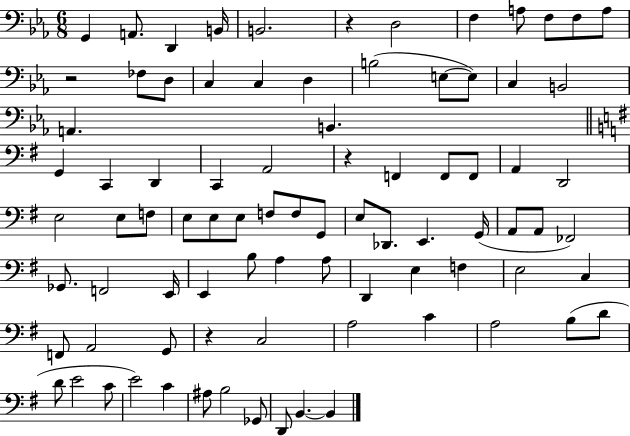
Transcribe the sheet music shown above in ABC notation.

X:1
T:
M:6/8
L:1/8
K:Eb clef=bass
G,,2 =A,,3/2 D,,2 =B,,/2 | =B,,6 | z2 D,4 | F,2 =A, F, F, =A, |
z4 _F, D, | C,2 C,2 D,2 | (=B,4 =E,- =E,) | C,2 =B,,4 |
=A,,3 =B,,3 ||
K:G clef=bass
G,,2 C,,2 D,,2 | C,,2 A,,4 | z2 =F,,2 =F,, =F,, | A,,2 D,,4 |
E,4 E, =F, | E, E, E, =F, =F, G,, | E, _D,,3/2 E,,3 (G,,/2 | A,, A,, _F,,4) |
_G,,3/2 =F,,4 E,,/2 | E,,2 B, A,2 A, | D,,2 E,2 =F,2 | E,4 C,2 |
=F,, A,,4 G,, | z2 C,4 | A,4 C2 | A,4 (B, D |
D E4 C | E4) C2 | ^A, B,4 _G,, | D,, B,,3- B,,2 |]